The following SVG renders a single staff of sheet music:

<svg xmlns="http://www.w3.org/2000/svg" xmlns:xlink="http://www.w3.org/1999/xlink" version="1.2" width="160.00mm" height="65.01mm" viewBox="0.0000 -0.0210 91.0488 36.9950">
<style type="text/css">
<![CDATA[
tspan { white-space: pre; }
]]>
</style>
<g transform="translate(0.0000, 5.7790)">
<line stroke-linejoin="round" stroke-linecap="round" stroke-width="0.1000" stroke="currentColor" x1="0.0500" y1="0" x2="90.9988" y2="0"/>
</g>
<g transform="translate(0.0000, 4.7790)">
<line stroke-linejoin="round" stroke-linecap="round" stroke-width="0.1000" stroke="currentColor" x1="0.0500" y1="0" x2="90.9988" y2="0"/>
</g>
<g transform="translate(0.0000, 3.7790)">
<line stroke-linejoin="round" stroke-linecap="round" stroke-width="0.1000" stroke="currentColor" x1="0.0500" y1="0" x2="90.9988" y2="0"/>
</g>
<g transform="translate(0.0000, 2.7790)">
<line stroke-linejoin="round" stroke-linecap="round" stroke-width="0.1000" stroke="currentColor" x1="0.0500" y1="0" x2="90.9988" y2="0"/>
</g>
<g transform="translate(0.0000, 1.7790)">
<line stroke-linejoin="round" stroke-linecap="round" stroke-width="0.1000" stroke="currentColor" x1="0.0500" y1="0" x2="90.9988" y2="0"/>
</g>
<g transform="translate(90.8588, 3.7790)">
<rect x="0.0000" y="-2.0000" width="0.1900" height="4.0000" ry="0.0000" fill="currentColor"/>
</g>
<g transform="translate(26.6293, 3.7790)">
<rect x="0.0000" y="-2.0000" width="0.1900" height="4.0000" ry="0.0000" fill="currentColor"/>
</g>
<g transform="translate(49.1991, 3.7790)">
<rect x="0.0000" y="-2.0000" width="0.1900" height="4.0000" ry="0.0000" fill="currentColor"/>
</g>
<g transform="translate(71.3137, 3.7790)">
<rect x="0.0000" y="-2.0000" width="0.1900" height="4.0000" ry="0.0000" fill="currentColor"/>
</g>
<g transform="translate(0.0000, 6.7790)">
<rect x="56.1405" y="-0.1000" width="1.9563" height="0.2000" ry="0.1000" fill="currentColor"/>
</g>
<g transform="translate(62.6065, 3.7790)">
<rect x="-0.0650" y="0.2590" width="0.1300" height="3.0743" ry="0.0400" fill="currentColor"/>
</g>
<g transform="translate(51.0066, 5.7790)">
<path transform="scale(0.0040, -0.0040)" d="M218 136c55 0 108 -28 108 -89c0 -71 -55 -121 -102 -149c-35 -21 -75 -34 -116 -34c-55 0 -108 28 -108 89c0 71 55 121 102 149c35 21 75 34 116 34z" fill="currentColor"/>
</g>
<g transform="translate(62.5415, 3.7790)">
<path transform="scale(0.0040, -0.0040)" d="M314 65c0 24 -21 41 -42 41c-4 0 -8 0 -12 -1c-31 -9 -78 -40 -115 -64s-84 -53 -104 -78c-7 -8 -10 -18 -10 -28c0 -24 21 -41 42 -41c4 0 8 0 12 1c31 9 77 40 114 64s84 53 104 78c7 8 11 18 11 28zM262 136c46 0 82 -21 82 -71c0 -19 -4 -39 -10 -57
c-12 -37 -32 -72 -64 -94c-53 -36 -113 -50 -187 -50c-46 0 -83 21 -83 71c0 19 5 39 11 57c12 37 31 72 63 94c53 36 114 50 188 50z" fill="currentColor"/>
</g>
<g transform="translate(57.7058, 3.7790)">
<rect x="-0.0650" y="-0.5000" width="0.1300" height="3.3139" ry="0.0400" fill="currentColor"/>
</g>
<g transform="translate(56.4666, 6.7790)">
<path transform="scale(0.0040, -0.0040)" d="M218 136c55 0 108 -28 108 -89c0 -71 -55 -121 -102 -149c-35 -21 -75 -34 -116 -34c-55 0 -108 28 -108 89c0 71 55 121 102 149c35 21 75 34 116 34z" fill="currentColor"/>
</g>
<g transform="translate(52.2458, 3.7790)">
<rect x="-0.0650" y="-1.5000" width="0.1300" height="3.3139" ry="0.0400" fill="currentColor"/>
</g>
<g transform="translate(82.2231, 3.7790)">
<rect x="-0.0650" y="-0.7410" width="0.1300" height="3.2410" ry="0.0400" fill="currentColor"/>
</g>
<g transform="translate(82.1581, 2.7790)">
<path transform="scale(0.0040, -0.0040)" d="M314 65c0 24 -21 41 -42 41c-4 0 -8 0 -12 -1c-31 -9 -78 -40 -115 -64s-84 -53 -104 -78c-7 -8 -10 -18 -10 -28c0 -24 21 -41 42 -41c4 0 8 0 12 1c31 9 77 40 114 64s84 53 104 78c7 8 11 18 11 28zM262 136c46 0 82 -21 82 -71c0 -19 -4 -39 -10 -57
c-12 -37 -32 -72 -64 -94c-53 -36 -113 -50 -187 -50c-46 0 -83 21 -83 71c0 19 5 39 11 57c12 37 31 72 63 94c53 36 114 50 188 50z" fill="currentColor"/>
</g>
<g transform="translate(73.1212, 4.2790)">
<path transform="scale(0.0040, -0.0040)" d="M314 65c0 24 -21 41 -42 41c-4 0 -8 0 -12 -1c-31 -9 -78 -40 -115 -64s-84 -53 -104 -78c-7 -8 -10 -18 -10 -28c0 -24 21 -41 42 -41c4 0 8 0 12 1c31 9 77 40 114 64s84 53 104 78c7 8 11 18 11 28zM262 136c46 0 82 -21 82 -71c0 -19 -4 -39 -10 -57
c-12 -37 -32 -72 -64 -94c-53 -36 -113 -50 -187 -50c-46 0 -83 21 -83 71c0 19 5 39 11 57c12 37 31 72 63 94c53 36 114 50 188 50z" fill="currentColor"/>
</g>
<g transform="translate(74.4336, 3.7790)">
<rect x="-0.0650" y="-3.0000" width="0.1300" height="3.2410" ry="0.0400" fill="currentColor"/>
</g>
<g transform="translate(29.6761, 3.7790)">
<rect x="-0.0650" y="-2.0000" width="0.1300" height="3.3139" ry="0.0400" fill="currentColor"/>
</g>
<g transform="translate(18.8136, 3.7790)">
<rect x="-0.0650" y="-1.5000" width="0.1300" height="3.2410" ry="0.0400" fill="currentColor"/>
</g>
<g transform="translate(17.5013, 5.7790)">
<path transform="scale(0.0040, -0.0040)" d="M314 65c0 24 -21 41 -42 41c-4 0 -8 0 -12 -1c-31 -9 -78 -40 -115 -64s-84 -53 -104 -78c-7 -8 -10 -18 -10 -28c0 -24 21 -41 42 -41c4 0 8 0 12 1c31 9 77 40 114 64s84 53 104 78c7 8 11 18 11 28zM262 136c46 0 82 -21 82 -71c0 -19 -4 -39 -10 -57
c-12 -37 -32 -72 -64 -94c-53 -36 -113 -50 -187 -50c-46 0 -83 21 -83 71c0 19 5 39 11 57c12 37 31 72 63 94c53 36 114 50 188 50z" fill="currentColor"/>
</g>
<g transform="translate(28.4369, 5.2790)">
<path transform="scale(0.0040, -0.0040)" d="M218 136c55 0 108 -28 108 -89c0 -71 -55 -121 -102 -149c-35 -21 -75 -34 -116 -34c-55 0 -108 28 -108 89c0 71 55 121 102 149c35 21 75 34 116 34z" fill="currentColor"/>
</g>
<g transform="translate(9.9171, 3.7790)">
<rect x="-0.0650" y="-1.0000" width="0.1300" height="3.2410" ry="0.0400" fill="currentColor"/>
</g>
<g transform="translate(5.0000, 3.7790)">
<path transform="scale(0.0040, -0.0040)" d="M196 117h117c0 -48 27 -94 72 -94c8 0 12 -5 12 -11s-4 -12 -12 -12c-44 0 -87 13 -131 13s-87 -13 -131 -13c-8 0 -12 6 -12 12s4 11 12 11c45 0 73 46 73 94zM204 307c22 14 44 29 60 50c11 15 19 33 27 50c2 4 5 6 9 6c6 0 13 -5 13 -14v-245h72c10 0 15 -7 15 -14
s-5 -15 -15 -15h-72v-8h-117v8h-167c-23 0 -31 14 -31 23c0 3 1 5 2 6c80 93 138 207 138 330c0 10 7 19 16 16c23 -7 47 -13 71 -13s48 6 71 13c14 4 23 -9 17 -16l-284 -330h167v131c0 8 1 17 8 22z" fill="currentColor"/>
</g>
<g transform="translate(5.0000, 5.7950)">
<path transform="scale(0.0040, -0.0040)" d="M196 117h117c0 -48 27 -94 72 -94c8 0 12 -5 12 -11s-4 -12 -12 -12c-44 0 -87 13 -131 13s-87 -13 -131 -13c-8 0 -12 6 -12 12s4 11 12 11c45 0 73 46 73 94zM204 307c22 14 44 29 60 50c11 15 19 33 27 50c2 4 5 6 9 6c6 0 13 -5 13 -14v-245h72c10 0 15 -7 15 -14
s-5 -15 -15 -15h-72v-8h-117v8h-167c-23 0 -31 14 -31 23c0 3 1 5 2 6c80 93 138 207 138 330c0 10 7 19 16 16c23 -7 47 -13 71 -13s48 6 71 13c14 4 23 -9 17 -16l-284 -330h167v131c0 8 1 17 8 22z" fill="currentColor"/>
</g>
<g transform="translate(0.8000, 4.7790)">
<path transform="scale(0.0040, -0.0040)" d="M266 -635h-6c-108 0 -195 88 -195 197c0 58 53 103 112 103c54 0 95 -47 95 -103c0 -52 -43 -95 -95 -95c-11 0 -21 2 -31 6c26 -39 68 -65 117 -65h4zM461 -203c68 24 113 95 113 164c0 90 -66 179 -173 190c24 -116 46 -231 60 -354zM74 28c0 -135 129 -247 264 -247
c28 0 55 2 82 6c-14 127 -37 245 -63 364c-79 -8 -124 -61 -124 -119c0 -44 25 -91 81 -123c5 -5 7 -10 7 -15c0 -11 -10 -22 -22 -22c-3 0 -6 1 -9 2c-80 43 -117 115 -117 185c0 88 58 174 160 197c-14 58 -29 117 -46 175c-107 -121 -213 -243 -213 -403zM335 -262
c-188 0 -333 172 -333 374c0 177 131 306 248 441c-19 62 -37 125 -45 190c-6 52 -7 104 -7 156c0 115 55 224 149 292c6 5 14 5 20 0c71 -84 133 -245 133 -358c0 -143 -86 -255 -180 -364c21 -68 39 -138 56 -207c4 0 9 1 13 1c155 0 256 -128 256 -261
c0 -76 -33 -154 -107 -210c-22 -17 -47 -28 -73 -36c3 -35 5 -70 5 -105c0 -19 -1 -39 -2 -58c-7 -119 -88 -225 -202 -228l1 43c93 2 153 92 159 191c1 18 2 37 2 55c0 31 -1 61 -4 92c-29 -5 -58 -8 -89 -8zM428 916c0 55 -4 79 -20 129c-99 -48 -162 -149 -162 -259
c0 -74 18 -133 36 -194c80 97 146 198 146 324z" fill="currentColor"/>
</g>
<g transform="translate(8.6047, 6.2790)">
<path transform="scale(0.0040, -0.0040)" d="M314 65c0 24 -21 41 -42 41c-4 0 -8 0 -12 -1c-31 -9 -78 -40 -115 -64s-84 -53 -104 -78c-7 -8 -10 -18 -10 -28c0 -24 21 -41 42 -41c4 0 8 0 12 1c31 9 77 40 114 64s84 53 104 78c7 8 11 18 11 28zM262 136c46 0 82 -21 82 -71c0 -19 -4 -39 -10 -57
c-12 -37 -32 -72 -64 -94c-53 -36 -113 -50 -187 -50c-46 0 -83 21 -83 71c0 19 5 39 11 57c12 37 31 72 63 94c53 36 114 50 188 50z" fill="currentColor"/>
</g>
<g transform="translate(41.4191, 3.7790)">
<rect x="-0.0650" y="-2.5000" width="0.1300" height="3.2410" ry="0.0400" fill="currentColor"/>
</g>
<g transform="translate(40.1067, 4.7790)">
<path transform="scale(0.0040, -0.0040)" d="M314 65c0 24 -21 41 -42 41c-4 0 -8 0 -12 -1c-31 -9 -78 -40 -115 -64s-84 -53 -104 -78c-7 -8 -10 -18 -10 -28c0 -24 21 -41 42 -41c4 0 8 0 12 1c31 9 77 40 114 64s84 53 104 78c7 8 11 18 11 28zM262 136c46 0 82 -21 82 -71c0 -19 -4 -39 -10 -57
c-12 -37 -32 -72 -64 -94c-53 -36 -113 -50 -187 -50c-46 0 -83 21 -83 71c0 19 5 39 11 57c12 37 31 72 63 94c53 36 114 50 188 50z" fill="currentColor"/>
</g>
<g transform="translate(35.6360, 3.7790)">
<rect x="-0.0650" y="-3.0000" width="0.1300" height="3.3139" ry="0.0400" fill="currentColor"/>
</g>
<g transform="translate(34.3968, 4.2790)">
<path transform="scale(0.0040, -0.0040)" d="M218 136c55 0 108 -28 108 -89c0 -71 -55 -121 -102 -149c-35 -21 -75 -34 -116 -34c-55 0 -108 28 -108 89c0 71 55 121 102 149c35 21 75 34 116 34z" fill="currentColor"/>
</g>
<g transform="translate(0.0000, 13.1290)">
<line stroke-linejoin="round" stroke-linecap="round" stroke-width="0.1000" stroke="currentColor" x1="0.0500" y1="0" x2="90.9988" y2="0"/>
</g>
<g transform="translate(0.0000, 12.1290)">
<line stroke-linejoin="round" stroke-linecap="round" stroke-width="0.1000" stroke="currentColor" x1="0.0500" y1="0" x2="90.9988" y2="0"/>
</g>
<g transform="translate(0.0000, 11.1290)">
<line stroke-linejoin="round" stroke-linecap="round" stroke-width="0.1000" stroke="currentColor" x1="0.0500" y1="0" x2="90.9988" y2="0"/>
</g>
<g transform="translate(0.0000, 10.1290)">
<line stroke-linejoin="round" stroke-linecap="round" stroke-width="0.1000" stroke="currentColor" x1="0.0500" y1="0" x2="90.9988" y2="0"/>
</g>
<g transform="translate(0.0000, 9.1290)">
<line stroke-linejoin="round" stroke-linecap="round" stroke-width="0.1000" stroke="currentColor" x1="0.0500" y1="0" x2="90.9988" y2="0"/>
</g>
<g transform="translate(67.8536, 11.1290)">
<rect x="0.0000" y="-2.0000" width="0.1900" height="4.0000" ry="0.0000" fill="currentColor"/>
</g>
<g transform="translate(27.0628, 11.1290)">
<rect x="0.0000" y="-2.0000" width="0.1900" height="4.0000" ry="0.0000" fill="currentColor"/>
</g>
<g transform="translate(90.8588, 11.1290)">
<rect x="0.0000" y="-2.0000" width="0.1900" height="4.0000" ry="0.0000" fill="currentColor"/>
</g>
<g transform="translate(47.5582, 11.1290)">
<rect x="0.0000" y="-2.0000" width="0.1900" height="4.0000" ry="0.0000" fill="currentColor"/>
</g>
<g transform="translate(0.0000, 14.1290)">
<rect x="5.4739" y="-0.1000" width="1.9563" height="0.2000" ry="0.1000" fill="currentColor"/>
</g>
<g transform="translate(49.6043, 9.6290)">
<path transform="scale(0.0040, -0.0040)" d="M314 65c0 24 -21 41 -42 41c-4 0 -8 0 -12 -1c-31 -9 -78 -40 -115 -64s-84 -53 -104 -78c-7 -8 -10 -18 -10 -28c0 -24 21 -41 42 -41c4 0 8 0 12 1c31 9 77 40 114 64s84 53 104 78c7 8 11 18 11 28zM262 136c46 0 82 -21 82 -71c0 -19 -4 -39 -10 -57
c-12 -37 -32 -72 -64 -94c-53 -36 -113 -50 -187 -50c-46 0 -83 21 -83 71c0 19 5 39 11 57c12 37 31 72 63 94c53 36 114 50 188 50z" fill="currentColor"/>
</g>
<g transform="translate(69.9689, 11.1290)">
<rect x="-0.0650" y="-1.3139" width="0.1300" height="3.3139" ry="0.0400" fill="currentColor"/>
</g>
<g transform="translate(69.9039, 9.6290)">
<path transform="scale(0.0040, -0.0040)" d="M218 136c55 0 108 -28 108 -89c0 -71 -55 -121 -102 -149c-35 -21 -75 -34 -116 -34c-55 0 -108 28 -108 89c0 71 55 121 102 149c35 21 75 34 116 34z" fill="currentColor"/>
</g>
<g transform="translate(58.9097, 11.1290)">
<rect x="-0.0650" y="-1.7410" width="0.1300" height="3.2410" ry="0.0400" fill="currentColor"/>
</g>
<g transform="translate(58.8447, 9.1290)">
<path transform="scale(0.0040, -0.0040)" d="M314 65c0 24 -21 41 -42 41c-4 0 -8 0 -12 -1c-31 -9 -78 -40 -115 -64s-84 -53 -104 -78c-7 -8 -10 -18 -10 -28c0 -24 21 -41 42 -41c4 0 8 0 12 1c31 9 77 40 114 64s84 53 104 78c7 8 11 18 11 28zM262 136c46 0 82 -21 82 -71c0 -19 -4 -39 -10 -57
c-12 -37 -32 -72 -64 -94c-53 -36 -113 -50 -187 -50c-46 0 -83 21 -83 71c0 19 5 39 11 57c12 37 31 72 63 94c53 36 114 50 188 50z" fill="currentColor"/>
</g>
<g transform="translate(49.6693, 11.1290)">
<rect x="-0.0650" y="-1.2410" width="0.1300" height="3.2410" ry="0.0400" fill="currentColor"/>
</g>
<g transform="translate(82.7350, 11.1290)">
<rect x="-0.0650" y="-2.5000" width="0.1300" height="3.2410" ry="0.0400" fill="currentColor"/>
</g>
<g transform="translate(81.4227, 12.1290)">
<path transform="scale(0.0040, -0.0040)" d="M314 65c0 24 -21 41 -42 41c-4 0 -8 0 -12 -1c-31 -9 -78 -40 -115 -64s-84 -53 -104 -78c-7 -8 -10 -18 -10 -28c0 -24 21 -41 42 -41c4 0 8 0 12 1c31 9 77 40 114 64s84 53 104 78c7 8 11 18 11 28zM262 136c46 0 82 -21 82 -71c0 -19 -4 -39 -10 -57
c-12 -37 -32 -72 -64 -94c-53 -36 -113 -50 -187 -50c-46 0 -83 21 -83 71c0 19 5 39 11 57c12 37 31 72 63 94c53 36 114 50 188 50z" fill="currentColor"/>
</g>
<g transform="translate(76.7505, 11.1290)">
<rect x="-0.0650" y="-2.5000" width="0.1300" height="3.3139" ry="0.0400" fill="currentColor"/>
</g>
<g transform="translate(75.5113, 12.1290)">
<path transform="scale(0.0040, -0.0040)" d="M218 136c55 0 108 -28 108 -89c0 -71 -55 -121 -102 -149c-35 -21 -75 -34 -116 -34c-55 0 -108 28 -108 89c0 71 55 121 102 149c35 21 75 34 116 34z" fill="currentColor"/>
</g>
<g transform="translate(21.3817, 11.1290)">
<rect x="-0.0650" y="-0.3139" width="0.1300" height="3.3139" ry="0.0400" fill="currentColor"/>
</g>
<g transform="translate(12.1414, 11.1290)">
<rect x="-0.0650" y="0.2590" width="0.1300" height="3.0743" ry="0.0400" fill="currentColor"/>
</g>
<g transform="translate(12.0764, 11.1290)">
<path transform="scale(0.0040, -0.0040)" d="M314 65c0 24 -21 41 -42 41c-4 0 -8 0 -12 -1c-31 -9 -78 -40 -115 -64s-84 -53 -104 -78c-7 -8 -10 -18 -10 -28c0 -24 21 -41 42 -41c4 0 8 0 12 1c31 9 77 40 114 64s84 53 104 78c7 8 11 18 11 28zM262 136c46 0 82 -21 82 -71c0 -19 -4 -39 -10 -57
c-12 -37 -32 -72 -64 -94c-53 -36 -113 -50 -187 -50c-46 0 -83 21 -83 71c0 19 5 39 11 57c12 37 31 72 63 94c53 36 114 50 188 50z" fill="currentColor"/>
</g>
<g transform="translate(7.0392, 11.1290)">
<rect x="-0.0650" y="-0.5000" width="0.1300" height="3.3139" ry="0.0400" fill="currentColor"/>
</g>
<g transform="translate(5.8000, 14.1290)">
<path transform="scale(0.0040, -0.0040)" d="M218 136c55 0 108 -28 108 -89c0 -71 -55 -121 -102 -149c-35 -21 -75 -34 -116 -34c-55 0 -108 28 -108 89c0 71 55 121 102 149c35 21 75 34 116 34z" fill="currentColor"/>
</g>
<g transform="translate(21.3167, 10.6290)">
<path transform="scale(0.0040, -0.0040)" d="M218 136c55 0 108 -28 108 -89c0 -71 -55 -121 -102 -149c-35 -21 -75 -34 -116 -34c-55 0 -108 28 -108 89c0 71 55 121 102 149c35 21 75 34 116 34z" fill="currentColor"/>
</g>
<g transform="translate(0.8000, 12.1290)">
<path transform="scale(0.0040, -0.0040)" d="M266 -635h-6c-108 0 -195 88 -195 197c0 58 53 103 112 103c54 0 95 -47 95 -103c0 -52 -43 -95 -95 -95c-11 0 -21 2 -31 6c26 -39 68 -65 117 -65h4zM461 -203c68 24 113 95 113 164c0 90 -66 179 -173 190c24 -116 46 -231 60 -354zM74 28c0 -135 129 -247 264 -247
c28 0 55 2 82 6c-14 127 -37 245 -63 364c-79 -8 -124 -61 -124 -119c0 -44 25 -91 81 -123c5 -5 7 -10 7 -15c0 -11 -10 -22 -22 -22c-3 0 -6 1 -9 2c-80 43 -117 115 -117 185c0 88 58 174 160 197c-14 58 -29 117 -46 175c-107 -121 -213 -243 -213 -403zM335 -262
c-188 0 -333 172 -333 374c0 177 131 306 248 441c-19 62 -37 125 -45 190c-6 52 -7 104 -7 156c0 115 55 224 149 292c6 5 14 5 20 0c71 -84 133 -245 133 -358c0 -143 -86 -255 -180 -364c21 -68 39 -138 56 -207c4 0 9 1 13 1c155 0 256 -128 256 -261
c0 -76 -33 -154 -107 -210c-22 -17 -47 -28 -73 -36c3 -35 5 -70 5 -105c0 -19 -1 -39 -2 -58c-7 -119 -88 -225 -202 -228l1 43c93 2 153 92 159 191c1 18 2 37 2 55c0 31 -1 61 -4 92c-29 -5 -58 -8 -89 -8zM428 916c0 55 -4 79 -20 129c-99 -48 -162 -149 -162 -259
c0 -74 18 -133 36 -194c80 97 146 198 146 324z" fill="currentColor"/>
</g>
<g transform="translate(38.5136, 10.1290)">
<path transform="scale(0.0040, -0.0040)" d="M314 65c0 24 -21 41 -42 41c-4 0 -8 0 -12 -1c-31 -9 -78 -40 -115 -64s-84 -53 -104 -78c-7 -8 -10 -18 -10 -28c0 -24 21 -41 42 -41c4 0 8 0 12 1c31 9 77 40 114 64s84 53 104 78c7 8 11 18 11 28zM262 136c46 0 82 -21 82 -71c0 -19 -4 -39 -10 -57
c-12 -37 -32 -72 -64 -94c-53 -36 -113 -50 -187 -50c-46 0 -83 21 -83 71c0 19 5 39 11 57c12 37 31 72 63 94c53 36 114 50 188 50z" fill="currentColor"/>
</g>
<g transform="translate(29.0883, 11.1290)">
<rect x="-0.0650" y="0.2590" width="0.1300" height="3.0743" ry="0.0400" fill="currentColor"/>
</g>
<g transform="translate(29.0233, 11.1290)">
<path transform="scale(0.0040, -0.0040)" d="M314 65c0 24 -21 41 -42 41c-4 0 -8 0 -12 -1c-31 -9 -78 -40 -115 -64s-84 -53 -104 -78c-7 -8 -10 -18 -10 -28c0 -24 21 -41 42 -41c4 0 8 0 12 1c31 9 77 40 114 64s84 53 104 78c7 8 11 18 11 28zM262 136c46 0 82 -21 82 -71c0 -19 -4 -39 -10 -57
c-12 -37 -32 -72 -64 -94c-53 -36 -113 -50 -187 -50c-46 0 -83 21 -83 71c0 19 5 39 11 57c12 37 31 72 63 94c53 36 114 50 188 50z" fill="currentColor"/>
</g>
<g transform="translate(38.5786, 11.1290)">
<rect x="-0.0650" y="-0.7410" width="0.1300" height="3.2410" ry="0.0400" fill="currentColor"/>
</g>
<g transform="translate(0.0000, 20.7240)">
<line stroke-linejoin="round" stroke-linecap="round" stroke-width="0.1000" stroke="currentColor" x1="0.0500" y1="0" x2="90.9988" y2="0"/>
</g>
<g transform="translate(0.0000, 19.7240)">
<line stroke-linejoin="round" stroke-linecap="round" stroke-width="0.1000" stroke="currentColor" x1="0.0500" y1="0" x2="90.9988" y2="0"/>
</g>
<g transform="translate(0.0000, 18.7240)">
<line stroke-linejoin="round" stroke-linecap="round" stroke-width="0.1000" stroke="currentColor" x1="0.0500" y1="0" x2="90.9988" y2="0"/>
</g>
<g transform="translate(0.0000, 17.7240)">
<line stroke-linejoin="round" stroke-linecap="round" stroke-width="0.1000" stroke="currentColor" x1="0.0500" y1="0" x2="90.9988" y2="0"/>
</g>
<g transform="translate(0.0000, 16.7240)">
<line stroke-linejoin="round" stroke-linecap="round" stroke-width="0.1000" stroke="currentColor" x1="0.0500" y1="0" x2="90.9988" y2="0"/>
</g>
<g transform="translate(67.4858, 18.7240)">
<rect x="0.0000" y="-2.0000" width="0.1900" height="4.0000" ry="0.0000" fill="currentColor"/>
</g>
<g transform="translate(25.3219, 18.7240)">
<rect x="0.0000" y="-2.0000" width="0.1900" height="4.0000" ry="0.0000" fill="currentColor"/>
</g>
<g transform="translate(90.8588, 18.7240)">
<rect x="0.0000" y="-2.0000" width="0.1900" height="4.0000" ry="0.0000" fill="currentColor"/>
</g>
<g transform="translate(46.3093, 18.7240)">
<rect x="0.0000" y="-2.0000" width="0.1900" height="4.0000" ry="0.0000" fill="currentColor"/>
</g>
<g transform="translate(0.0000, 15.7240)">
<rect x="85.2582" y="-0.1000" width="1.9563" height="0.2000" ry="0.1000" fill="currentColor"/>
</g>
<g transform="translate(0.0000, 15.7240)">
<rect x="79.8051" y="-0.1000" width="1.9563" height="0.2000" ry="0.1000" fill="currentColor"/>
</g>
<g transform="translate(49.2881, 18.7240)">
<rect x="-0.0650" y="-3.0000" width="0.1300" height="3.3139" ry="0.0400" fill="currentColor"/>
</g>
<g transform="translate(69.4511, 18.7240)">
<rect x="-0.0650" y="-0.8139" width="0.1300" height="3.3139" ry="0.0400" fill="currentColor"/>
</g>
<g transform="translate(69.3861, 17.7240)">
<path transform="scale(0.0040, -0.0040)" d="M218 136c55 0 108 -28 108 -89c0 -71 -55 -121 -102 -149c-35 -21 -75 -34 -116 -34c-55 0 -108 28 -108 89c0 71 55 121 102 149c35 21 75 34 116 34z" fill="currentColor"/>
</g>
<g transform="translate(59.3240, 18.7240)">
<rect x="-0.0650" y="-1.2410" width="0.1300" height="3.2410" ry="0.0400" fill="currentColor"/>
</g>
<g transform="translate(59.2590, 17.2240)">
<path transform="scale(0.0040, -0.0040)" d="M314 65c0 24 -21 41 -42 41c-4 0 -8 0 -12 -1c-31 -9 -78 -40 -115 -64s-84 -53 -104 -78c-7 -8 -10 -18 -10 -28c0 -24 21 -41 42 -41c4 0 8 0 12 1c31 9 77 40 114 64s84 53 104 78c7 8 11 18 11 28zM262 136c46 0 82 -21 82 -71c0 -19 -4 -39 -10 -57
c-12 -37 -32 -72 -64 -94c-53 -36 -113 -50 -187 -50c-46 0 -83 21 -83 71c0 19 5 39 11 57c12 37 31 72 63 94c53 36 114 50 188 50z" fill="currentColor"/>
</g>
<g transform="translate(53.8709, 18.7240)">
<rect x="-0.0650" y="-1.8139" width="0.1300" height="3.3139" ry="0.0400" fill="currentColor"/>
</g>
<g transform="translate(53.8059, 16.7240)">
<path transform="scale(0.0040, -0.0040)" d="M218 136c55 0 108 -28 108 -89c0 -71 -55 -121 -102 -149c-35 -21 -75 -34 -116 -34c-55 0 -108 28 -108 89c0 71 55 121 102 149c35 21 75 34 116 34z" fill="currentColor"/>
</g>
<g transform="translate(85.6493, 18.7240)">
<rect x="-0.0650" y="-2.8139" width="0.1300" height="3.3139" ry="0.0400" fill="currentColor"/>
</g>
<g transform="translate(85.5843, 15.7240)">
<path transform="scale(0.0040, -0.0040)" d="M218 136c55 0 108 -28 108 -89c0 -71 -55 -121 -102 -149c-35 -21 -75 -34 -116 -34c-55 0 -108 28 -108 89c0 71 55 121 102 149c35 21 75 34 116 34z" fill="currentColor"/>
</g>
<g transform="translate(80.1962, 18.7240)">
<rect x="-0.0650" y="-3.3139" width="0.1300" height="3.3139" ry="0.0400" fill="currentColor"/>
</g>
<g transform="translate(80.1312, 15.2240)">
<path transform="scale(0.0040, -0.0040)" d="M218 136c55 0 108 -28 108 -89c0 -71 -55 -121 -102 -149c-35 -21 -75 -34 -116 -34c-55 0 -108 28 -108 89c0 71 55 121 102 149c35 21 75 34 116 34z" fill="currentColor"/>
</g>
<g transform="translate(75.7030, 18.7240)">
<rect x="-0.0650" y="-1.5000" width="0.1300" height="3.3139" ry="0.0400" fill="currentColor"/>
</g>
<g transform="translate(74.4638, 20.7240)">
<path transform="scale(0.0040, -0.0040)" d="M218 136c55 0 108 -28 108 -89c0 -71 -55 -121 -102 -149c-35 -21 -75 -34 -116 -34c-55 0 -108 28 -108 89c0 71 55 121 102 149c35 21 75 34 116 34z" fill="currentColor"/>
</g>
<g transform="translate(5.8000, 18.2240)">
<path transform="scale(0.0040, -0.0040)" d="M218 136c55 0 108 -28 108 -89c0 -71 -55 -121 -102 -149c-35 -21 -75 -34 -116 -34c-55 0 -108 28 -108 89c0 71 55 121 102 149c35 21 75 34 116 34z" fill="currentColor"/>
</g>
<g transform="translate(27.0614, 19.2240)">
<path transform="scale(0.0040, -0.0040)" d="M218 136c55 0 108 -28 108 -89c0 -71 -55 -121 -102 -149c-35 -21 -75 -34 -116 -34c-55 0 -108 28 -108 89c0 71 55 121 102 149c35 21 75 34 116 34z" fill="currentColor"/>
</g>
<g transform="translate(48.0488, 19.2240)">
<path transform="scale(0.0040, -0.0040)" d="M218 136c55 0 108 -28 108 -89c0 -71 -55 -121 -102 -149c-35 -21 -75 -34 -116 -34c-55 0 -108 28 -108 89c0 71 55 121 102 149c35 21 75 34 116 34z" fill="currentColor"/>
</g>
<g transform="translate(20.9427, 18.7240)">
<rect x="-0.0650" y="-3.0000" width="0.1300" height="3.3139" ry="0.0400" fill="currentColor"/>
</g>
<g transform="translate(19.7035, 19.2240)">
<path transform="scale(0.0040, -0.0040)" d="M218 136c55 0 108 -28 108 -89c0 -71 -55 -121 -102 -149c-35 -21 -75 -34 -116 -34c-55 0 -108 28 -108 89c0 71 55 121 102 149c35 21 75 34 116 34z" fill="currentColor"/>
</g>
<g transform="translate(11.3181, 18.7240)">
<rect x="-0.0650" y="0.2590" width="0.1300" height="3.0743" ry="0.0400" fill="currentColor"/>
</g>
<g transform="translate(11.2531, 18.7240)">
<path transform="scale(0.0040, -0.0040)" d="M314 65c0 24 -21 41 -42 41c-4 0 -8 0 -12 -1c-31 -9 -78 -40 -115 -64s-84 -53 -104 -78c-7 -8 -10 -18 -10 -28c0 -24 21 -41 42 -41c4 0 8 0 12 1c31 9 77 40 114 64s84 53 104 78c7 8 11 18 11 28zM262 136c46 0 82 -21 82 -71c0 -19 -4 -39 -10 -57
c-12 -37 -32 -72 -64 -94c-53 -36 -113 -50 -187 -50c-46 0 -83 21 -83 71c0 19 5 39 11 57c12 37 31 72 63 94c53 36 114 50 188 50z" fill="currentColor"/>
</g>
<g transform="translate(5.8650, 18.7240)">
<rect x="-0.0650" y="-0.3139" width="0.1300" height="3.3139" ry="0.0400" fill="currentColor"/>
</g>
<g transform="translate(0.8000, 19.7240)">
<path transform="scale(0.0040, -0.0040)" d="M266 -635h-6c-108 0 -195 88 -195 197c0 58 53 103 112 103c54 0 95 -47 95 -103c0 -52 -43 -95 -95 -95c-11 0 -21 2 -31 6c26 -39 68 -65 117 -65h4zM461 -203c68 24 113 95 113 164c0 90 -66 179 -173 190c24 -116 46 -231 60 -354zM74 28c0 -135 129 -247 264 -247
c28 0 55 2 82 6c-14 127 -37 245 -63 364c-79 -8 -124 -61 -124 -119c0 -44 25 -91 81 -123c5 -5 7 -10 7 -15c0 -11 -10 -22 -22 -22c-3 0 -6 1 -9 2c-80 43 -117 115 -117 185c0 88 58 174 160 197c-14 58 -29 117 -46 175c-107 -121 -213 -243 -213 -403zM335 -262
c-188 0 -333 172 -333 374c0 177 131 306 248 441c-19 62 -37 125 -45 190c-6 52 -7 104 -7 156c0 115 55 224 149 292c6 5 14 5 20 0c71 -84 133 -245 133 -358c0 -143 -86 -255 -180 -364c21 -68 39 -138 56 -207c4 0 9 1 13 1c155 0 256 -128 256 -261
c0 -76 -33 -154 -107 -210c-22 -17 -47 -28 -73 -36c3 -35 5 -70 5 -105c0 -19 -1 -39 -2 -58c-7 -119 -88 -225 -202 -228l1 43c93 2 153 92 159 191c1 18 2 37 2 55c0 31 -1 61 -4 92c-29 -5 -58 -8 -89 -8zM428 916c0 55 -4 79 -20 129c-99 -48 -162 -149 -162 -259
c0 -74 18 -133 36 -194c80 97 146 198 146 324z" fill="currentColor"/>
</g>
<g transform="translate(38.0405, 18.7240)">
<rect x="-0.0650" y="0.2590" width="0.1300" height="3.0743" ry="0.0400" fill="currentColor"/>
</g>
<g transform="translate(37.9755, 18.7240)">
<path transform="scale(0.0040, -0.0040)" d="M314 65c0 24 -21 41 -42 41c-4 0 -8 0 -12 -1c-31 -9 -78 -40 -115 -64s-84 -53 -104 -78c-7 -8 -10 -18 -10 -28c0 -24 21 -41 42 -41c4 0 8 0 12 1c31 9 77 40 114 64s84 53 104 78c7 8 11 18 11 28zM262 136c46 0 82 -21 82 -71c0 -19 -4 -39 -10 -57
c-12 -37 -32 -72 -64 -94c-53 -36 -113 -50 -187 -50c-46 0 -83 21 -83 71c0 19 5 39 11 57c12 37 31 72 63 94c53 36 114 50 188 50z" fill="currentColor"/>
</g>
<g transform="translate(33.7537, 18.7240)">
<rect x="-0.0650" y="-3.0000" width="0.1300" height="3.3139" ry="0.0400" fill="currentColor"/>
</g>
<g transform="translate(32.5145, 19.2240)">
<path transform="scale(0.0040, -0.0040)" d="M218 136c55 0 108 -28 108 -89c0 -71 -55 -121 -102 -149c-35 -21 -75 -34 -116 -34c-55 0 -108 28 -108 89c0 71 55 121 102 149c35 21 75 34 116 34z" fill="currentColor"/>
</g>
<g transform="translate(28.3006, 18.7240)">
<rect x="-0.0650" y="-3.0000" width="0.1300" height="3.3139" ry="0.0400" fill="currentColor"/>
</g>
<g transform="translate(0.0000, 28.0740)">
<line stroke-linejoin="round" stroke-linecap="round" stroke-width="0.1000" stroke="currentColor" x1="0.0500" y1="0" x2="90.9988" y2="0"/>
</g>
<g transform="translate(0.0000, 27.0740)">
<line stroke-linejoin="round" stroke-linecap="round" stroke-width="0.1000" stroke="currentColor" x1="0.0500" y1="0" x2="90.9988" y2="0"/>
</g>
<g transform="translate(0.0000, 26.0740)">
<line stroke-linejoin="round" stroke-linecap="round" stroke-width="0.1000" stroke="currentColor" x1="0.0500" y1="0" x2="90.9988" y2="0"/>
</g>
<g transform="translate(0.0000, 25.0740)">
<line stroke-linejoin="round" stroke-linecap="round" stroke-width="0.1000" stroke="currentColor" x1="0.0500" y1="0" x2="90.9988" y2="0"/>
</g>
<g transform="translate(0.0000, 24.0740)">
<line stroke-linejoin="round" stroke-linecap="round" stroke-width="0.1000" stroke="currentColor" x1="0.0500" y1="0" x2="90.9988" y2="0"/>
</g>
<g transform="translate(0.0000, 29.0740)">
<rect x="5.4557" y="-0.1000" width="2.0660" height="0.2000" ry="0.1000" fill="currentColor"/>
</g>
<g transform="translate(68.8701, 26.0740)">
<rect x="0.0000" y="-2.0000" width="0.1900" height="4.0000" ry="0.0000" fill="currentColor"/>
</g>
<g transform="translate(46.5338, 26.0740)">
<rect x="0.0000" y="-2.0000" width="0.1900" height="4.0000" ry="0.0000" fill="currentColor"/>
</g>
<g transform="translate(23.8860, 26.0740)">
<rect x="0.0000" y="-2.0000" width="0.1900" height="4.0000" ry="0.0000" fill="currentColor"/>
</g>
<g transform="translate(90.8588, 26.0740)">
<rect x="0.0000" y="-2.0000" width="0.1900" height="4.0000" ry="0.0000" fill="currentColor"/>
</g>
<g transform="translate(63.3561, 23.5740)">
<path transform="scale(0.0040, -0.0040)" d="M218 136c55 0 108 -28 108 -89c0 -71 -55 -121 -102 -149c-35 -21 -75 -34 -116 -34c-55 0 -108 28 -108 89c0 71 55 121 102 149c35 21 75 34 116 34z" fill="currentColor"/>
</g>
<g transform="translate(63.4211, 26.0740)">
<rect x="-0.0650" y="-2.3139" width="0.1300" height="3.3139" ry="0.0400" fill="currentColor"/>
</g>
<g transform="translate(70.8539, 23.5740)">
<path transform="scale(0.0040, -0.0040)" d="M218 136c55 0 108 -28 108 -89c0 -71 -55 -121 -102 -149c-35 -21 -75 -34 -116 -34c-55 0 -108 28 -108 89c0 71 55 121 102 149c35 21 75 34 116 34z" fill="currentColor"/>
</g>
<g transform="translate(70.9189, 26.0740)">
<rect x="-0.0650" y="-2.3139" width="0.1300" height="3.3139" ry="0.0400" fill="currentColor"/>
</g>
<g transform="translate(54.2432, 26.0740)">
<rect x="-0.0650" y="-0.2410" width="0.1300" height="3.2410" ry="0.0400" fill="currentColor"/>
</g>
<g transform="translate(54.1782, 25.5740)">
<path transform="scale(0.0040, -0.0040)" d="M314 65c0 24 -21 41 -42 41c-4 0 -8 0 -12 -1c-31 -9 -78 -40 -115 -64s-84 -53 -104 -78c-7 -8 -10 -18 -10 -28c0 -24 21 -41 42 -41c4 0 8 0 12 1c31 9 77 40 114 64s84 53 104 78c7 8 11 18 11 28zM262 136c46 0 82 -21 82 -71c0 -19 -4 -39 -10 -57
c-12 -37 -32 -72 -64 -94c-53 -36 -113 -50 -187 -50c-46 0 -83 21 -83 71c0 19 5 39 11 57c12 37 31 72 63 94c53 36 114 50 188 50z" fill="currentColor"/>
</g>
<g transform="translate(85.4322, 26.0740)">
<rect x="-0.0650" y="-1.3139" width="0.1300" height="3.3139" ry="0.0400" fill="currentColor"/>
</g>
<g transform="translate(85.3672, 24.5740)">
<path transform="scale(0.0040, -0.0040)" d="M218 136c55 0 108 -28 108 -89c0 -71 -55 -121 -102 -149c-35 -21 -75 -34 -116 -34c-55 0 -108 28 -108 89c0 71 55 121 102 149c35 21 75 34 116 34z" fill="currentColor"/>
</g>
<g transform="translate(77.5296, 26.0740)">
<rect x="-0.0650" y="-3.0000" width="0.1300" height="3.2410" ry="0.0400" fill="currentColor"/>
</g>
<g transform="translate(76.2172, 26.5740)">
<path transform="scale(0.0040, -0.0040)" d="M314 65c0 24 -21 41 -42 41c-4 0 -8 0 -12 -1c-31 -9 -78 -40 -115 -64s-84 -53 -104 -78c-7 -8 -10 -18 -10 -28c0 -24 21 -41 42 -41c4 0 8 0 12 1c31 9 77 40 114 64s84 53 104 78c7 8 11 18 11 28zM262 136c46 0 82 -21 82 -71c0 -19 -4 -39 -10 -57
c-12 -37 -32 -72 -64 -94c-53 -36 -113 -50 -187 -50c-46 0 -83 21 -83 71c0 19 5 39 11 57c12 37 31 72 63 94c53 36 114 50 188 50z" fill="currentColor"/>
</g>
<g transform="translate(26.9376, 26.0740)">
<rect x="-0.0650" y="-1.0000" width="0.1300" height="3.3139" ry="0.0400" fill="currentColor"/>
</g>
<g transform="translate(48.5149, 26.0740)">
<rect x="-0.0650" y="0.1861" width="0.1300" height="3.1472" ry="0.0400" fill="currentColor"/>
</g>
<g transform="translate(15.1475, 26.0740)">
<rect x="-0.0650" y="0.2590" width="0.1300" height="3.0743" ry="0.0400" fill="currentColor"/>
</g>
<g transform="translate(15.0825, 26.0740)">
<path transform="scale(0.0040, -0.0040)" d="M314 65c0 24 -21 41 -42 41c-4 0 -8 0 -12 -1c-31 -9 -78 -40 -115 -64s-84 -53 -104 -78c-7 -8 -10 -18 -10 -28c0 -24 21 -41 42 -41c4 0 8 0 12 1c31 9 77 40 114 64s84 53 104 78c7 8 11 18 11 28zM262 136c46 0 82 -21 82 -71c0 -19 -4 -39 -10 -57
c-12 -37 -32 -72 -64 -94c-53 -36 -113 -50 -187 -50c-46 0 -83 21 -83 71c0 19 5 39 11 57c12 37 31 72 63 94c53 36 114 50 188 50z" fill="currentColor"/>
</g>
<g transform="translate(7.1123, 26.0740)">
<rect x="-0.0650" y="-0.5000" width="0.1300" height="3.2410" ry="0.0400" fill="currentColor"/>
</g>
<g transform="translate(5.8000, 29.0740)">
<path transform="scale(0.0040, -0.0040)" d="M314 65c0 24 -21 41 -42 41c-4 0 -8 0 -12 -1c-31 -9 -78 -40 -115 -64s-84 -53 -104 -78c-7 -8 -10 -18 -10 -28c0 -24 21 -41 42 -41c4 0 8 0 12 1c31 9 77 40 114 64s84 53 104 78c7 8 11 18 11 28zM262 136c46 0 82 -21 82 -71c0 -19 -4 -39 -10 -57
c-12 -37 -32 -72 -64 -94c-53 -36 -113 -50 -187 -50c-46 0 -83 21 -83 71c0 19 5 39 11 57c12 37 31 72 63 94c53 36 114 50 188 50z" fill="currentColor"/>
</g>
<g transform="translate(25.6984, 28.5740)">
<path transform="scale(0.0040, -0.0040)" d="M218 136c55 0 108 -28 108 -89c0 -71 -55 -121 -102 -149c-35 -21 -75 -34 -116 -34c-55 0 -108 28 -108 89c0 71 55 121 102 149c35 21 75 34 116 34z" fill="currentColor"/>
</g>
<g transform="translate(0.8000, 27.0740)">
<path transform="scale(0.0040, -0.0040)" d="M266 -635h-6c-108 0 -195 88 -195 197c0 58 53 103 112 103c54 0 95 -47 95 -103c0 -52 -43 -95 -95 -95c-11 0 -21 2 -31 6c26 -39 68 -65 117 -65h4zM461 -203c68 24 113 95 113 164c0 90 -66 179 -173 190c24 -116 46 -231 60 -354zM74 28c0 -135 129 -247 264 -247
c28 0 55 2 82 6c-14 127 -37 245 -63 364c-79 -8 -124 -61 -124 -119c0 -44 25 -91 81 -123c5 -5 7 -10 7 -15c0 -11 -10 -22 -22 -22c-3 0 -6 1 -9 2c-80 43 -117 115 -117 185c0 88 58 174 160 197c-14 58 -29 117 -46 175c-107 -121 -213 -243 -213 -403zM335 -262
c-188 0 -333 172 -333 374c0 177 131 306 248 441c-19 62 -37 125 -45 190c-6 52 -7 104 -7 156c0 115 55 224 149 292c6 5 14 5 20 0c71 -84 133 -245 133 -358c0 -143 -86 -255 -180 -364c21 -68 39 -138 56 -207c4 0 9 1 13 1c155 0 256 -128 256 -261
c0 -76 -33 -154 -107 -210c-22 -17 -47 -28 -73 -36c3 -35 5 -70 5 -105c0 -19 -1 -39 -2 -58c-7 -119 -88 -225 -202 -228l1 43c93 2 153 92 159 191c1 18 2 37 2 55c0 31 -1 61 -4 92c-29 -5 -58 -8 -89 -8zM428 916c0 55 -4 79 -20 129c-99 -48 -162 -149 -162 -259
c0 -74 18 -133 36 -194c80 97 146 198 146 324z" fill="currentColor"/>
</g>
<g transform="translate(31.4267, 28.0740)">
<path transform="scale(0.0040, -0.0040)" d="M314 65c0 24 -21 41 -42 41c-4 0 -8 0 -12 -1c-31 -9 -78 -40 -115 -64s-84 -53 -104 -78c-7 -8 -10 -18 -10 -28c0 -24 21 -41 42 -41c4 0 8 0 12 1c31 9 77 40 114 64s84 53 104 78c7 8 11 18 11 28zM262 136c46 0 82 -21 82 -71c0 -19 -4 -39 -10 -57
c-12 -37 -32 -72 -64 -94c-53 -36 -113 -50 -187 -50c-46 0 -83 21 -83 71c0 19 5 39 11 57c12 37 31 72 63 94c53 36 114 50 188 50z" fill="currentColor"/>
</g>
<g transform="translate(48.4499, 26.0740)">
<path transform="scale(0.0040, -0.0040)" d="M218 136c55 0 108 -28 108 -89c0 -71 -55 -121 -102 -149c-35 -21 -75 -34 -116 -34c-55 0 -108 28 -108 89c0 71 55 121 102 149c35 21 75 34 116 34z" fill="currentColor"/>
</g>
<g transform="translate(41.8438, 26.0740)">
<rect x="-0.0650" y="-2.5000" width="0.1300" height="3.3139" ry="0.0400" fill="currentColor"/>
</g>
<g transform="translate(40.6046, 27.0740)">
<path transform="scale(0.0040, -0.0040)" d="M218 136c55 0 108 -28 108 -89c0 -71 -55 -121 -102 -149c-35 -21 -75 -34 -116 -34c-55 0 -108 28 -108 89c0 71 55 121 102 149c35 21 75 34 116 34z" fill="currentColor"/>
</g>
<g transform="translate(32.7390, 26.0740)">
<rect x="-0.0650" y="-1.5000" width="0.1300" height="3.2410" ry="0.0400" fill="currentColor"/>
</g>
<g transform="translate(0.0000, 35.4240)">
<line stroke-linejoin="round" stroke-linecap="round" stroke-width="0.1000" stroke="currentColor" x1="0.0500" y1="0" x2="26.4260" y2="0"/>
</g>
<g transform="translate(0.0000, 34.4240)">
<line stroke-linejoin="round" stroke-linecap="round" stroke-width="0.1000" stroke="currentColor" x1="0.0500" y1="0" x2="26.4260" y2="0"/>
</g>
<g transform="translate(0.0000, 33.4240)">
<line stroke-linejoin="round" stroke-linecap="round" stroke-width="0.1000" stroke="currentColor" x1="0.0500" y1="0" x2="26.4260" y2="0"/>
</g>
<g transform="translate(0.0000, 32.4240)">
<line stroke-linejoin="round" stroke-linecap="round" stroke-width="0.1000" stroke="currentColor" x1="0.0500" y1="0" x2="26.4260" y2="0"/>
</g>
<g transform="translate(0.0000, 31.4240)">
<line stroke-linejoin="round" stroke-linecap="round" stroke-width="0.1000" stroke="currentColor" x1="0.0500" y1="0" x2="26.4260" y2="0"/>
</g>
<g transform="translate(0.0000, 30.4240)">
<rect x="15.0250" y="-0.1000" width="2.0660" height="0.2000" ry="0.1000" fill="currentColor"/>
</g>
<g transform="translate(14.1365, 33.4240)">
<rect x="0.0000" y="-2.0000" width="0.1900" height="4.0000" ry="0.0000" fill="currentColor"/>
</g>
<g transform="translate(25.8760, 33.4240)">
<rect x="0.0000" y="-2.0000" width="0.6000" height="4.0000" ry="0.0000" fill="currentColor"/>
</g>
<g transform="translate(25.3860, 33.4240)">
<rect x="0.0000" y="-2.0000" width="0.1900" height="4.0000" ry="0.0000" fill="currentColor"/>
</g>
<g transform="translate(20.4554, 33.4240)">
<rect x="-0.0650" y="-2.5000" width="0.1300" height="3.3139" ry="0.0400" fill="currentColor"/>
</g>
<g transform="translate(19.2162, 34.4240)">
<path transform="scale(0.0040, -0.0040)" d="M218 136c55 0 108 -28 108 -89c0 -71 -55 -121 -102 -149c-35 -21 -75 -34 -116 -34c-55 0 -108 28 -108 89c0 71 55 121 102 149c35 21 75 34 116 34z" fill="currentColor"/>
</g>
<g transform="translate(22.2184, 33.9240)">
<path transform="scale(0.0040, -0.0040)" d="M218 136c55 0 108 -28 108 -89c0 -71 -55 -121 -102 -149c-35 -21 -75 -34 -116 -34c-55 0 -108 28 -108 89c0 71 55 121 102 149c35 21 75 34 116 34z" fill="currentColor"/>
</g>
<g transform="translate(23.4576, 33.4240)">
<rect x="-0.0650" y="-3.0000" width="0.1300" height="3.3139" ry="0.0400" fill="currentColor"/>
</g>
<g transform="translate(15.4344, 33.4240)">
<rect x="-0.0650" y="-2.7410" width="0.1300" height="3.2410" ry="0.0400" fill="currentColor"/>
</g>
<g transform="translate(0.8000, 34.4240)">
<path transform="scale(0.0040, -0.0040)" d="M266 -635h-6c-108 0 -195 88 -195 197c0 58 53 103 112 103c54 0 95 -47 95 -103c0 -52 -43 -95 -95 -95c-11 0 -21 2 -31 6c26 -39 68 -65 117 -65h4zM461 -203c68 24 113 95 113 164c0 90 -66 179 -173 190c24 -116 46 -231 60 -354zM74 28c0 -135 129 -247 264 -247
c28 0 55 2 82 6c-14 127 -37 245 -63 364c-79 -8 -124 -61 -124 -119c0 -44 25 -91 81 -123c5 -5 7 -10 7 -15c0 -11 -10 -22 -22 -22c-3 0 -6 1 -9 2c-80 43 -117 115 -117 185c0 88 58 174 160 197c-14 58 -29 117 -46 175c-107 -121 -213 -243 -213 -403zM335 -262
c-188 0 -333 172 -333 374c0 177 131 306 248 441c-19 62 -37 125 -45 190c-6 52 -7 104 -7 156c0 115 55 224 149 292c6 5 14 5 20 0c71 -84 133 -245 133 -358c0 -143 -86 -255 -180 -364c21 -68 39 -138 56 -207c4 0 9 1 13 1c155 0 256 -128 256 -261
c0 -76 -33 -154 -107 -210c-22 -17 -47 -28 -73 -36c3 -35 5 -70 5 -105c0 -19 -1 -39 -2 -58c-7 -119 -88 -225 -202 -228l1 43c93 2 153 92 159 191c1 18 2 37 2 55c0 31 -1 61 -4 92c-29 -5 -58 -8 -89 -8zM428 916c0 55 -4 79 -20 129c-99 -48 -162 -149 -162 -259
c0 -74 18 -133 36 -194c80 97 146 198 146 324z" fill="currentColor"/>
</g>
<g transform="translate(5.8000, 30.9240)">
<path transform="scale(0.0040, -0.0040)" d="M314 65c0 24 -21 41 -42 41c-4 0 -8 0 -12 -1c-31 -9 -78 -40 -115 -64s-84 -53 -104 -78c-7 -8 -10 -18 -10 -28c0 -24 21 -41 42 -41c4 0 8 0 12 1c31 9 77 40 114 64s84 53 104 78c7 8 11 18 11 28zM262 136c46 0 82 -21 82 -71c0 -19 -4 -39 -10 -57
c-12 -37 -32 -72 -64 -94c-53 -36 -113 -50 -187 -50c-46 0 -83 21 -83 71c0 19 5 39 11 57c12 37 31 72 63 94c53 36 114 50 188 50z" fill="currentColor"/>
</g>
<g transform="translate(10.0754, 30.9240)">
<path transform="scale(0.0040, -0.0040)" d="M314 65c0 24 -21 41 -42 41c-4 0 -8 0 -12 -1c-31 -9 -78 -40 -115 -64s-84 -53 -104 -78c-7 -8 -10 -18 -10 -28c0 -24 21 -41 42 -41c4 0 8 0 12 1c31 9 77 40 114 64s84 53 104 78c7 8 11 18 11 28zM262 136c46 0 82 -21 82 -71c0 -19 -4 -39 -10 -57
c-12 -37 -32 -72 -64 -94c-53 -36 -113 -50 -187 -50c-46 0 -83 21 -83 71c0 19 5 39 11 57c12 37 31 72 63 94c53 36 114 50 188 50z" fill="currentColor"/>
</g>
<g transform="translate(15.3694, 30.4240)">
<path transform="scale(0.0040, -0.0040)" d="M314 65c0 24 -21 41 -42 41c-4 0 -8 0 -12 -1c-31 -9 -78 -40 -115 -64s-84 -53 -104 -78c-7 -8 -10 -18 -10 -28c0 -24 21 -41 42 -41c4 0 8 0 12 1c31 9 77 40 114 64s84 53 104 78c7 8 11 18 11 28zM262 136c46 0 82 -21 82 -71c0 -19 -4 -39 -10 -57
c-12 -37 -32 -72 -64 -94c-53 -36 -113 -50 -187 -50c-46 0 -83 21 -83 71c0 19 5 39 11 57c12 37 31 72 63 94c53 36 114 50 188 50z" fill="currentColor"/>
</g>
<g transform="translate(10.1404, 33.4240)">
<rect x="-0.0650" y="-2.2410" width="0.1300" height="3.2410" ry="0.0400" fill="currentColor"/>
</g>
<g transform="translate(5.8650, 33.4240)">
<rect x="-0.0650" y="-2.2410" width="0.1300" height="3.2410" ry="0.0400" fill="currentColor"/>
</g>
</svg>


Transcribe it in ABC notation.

X:1
T:
M:4/4
L:1/8
K:C
D4 E4 | F2 A2 G4 | E2 C2 B4 | A4 d4 |
C2 B4 c2 | B4 d4 | e4 f4 | e2 G2 G4 |
c2 B4 A2 | A2 A2 B4 | A2 f2 e4 | d2 E2 b2 a2 |
C4 B4 | D2 E4 G2 | B2 c4 g2 | g2 A4 e2 |
g4 g4 | a4 G2 A2 |]